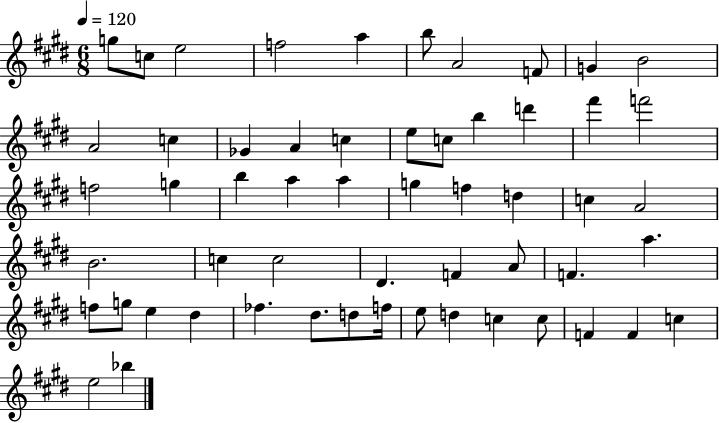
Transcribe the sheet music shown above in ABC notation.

X:1
T:
M:6/8
L:1/8
Q:1/4=120
K:E
=g =c e4 | =f4 a2 | b A4 =F | =G2 B4 |
A4 =c2 | _G2 A2 =c2 | e =c b2 =d'2 | f'2 =f'4 |
=f4 =g2 | b2 a2 a2 | =g2 =f2 =d2 | =c2 A4 |
B6 | =c2 =c4 | D3 =F2 A | =F3 a3 |
=f =g e2 d2 | _f3 d3/2 =d =f/2 | e =d2 =c2 =c | =F2 =F2 =c2 |
e4 _b2 |]